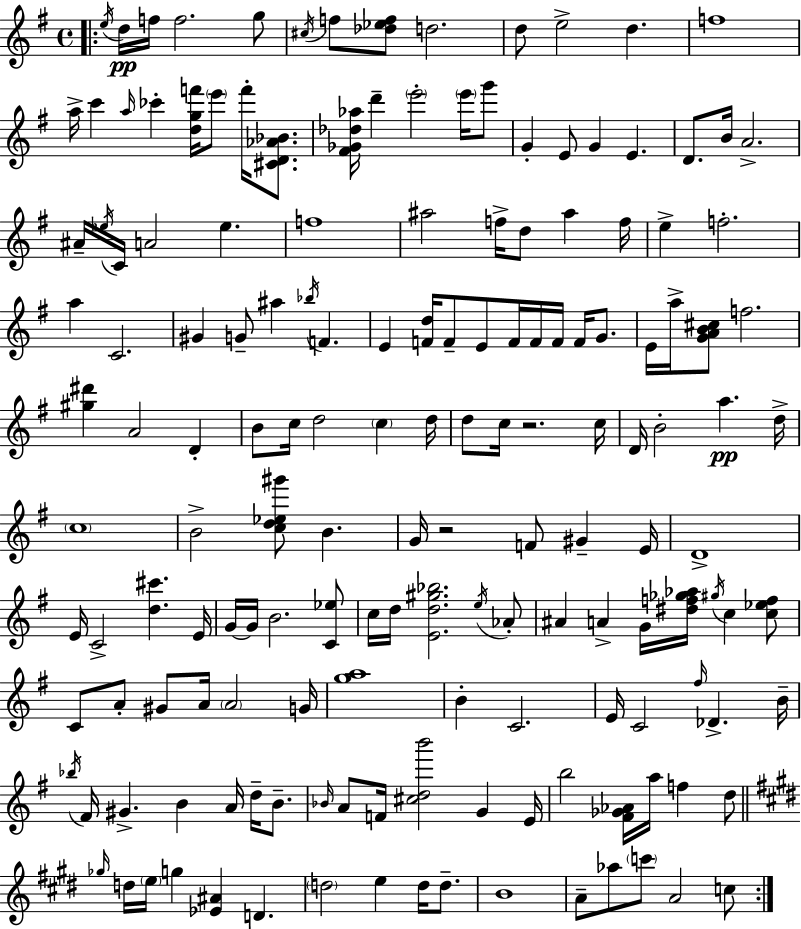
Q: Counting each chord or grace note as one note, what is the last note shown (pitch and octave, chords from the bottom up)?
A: C5